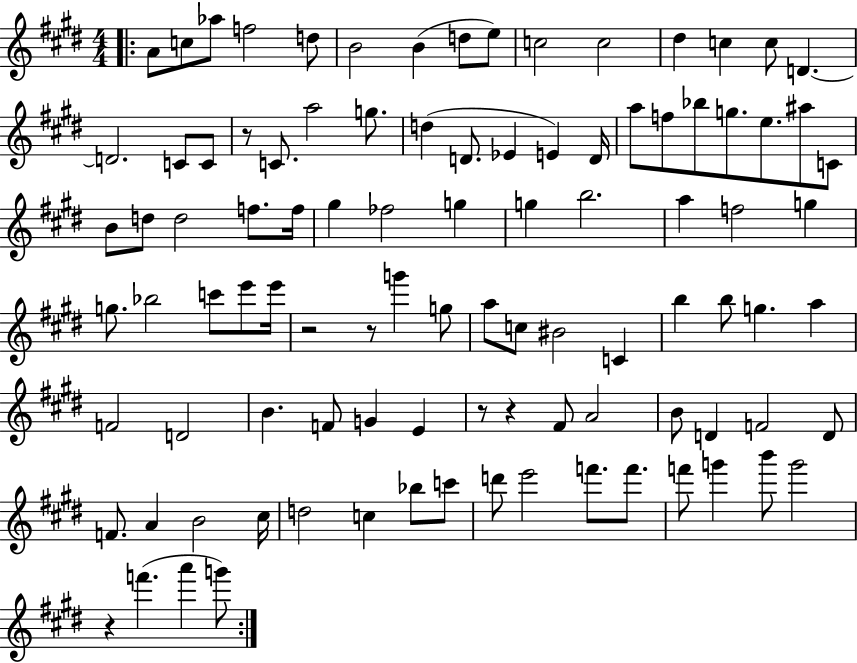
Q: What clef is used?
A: treble